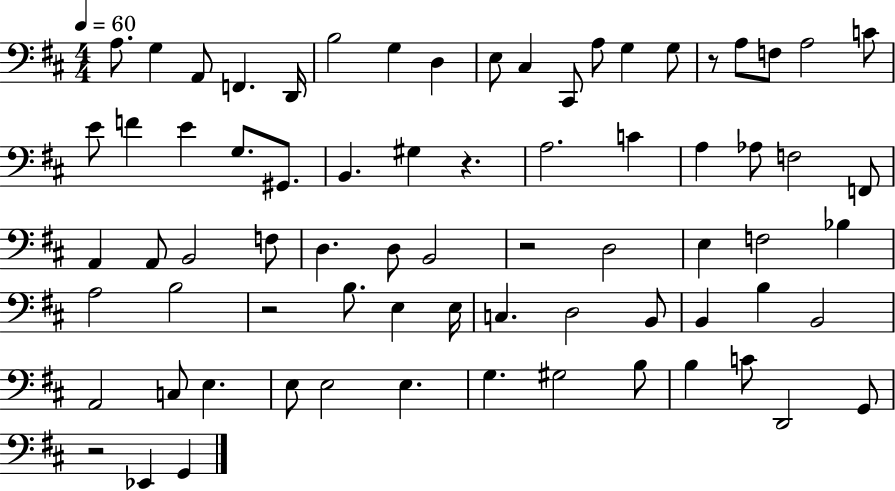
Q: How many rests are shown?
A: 5